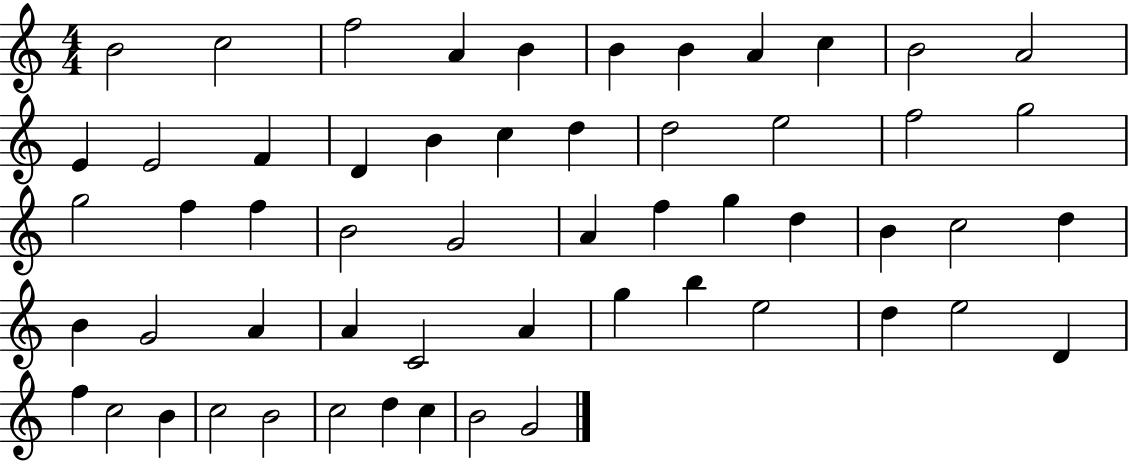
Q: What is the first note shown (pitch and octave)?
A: B4